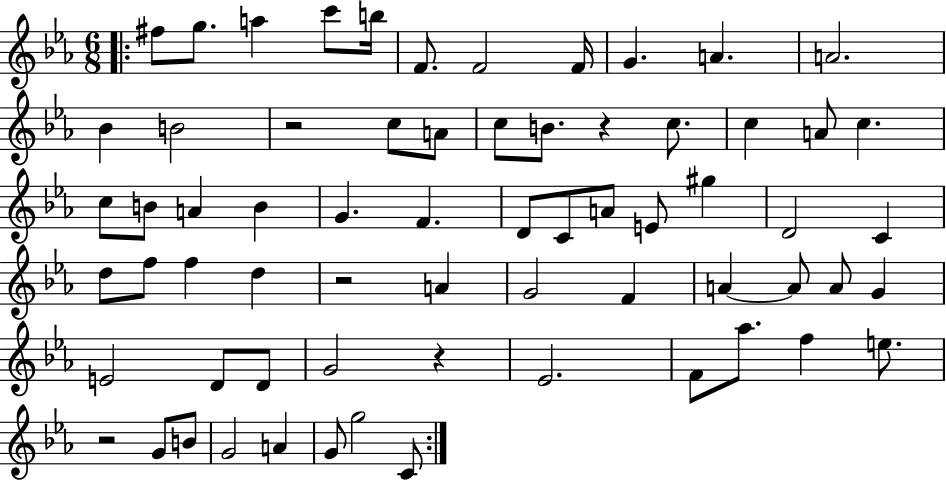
X:1
T:
M:6/8
L:1/8
K:Eb
|: ^f g3/2 =a2 c' =b/2 | F3/2 F4 F/2 | G3 =A3 | =A6 |
B2 =B4 | z4 c =A | c =B3/2 z2 c3/2 | c2 =A c3 |
c =B =A2 =B2 | G3 F3 | D C =A =E ^g2 | D4 C2 |
d f f2 d2 | z4 =A2 | G4 F2 | =A2- =A =A G2 |
=E4 D D | G4 z2 | E6 | F a3/2 f2 =e3/2 |
z4 G =B | G4 =A2 | G g4 C :|